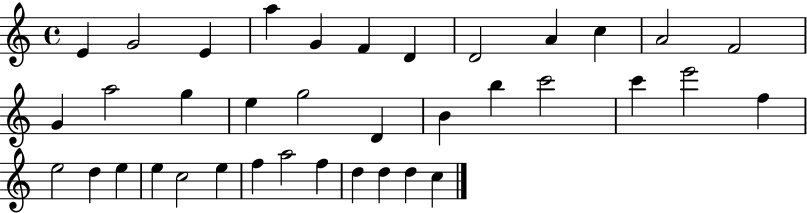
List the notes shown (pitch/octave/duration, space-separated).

E4/q G4/h E4/q A5/q G4/q F4/q D4/q D4/h A4/q C5/q A4/h F4/h G4/q A5/h G5/q E5/q G5/h D4/q B4/q B5/q C6/h C6/q E6/h F5/q E5/h D5/q E5/q E5/q C5/h E5/q F5/q A5/h F5/q D5/q D5/q D5/q C5/q